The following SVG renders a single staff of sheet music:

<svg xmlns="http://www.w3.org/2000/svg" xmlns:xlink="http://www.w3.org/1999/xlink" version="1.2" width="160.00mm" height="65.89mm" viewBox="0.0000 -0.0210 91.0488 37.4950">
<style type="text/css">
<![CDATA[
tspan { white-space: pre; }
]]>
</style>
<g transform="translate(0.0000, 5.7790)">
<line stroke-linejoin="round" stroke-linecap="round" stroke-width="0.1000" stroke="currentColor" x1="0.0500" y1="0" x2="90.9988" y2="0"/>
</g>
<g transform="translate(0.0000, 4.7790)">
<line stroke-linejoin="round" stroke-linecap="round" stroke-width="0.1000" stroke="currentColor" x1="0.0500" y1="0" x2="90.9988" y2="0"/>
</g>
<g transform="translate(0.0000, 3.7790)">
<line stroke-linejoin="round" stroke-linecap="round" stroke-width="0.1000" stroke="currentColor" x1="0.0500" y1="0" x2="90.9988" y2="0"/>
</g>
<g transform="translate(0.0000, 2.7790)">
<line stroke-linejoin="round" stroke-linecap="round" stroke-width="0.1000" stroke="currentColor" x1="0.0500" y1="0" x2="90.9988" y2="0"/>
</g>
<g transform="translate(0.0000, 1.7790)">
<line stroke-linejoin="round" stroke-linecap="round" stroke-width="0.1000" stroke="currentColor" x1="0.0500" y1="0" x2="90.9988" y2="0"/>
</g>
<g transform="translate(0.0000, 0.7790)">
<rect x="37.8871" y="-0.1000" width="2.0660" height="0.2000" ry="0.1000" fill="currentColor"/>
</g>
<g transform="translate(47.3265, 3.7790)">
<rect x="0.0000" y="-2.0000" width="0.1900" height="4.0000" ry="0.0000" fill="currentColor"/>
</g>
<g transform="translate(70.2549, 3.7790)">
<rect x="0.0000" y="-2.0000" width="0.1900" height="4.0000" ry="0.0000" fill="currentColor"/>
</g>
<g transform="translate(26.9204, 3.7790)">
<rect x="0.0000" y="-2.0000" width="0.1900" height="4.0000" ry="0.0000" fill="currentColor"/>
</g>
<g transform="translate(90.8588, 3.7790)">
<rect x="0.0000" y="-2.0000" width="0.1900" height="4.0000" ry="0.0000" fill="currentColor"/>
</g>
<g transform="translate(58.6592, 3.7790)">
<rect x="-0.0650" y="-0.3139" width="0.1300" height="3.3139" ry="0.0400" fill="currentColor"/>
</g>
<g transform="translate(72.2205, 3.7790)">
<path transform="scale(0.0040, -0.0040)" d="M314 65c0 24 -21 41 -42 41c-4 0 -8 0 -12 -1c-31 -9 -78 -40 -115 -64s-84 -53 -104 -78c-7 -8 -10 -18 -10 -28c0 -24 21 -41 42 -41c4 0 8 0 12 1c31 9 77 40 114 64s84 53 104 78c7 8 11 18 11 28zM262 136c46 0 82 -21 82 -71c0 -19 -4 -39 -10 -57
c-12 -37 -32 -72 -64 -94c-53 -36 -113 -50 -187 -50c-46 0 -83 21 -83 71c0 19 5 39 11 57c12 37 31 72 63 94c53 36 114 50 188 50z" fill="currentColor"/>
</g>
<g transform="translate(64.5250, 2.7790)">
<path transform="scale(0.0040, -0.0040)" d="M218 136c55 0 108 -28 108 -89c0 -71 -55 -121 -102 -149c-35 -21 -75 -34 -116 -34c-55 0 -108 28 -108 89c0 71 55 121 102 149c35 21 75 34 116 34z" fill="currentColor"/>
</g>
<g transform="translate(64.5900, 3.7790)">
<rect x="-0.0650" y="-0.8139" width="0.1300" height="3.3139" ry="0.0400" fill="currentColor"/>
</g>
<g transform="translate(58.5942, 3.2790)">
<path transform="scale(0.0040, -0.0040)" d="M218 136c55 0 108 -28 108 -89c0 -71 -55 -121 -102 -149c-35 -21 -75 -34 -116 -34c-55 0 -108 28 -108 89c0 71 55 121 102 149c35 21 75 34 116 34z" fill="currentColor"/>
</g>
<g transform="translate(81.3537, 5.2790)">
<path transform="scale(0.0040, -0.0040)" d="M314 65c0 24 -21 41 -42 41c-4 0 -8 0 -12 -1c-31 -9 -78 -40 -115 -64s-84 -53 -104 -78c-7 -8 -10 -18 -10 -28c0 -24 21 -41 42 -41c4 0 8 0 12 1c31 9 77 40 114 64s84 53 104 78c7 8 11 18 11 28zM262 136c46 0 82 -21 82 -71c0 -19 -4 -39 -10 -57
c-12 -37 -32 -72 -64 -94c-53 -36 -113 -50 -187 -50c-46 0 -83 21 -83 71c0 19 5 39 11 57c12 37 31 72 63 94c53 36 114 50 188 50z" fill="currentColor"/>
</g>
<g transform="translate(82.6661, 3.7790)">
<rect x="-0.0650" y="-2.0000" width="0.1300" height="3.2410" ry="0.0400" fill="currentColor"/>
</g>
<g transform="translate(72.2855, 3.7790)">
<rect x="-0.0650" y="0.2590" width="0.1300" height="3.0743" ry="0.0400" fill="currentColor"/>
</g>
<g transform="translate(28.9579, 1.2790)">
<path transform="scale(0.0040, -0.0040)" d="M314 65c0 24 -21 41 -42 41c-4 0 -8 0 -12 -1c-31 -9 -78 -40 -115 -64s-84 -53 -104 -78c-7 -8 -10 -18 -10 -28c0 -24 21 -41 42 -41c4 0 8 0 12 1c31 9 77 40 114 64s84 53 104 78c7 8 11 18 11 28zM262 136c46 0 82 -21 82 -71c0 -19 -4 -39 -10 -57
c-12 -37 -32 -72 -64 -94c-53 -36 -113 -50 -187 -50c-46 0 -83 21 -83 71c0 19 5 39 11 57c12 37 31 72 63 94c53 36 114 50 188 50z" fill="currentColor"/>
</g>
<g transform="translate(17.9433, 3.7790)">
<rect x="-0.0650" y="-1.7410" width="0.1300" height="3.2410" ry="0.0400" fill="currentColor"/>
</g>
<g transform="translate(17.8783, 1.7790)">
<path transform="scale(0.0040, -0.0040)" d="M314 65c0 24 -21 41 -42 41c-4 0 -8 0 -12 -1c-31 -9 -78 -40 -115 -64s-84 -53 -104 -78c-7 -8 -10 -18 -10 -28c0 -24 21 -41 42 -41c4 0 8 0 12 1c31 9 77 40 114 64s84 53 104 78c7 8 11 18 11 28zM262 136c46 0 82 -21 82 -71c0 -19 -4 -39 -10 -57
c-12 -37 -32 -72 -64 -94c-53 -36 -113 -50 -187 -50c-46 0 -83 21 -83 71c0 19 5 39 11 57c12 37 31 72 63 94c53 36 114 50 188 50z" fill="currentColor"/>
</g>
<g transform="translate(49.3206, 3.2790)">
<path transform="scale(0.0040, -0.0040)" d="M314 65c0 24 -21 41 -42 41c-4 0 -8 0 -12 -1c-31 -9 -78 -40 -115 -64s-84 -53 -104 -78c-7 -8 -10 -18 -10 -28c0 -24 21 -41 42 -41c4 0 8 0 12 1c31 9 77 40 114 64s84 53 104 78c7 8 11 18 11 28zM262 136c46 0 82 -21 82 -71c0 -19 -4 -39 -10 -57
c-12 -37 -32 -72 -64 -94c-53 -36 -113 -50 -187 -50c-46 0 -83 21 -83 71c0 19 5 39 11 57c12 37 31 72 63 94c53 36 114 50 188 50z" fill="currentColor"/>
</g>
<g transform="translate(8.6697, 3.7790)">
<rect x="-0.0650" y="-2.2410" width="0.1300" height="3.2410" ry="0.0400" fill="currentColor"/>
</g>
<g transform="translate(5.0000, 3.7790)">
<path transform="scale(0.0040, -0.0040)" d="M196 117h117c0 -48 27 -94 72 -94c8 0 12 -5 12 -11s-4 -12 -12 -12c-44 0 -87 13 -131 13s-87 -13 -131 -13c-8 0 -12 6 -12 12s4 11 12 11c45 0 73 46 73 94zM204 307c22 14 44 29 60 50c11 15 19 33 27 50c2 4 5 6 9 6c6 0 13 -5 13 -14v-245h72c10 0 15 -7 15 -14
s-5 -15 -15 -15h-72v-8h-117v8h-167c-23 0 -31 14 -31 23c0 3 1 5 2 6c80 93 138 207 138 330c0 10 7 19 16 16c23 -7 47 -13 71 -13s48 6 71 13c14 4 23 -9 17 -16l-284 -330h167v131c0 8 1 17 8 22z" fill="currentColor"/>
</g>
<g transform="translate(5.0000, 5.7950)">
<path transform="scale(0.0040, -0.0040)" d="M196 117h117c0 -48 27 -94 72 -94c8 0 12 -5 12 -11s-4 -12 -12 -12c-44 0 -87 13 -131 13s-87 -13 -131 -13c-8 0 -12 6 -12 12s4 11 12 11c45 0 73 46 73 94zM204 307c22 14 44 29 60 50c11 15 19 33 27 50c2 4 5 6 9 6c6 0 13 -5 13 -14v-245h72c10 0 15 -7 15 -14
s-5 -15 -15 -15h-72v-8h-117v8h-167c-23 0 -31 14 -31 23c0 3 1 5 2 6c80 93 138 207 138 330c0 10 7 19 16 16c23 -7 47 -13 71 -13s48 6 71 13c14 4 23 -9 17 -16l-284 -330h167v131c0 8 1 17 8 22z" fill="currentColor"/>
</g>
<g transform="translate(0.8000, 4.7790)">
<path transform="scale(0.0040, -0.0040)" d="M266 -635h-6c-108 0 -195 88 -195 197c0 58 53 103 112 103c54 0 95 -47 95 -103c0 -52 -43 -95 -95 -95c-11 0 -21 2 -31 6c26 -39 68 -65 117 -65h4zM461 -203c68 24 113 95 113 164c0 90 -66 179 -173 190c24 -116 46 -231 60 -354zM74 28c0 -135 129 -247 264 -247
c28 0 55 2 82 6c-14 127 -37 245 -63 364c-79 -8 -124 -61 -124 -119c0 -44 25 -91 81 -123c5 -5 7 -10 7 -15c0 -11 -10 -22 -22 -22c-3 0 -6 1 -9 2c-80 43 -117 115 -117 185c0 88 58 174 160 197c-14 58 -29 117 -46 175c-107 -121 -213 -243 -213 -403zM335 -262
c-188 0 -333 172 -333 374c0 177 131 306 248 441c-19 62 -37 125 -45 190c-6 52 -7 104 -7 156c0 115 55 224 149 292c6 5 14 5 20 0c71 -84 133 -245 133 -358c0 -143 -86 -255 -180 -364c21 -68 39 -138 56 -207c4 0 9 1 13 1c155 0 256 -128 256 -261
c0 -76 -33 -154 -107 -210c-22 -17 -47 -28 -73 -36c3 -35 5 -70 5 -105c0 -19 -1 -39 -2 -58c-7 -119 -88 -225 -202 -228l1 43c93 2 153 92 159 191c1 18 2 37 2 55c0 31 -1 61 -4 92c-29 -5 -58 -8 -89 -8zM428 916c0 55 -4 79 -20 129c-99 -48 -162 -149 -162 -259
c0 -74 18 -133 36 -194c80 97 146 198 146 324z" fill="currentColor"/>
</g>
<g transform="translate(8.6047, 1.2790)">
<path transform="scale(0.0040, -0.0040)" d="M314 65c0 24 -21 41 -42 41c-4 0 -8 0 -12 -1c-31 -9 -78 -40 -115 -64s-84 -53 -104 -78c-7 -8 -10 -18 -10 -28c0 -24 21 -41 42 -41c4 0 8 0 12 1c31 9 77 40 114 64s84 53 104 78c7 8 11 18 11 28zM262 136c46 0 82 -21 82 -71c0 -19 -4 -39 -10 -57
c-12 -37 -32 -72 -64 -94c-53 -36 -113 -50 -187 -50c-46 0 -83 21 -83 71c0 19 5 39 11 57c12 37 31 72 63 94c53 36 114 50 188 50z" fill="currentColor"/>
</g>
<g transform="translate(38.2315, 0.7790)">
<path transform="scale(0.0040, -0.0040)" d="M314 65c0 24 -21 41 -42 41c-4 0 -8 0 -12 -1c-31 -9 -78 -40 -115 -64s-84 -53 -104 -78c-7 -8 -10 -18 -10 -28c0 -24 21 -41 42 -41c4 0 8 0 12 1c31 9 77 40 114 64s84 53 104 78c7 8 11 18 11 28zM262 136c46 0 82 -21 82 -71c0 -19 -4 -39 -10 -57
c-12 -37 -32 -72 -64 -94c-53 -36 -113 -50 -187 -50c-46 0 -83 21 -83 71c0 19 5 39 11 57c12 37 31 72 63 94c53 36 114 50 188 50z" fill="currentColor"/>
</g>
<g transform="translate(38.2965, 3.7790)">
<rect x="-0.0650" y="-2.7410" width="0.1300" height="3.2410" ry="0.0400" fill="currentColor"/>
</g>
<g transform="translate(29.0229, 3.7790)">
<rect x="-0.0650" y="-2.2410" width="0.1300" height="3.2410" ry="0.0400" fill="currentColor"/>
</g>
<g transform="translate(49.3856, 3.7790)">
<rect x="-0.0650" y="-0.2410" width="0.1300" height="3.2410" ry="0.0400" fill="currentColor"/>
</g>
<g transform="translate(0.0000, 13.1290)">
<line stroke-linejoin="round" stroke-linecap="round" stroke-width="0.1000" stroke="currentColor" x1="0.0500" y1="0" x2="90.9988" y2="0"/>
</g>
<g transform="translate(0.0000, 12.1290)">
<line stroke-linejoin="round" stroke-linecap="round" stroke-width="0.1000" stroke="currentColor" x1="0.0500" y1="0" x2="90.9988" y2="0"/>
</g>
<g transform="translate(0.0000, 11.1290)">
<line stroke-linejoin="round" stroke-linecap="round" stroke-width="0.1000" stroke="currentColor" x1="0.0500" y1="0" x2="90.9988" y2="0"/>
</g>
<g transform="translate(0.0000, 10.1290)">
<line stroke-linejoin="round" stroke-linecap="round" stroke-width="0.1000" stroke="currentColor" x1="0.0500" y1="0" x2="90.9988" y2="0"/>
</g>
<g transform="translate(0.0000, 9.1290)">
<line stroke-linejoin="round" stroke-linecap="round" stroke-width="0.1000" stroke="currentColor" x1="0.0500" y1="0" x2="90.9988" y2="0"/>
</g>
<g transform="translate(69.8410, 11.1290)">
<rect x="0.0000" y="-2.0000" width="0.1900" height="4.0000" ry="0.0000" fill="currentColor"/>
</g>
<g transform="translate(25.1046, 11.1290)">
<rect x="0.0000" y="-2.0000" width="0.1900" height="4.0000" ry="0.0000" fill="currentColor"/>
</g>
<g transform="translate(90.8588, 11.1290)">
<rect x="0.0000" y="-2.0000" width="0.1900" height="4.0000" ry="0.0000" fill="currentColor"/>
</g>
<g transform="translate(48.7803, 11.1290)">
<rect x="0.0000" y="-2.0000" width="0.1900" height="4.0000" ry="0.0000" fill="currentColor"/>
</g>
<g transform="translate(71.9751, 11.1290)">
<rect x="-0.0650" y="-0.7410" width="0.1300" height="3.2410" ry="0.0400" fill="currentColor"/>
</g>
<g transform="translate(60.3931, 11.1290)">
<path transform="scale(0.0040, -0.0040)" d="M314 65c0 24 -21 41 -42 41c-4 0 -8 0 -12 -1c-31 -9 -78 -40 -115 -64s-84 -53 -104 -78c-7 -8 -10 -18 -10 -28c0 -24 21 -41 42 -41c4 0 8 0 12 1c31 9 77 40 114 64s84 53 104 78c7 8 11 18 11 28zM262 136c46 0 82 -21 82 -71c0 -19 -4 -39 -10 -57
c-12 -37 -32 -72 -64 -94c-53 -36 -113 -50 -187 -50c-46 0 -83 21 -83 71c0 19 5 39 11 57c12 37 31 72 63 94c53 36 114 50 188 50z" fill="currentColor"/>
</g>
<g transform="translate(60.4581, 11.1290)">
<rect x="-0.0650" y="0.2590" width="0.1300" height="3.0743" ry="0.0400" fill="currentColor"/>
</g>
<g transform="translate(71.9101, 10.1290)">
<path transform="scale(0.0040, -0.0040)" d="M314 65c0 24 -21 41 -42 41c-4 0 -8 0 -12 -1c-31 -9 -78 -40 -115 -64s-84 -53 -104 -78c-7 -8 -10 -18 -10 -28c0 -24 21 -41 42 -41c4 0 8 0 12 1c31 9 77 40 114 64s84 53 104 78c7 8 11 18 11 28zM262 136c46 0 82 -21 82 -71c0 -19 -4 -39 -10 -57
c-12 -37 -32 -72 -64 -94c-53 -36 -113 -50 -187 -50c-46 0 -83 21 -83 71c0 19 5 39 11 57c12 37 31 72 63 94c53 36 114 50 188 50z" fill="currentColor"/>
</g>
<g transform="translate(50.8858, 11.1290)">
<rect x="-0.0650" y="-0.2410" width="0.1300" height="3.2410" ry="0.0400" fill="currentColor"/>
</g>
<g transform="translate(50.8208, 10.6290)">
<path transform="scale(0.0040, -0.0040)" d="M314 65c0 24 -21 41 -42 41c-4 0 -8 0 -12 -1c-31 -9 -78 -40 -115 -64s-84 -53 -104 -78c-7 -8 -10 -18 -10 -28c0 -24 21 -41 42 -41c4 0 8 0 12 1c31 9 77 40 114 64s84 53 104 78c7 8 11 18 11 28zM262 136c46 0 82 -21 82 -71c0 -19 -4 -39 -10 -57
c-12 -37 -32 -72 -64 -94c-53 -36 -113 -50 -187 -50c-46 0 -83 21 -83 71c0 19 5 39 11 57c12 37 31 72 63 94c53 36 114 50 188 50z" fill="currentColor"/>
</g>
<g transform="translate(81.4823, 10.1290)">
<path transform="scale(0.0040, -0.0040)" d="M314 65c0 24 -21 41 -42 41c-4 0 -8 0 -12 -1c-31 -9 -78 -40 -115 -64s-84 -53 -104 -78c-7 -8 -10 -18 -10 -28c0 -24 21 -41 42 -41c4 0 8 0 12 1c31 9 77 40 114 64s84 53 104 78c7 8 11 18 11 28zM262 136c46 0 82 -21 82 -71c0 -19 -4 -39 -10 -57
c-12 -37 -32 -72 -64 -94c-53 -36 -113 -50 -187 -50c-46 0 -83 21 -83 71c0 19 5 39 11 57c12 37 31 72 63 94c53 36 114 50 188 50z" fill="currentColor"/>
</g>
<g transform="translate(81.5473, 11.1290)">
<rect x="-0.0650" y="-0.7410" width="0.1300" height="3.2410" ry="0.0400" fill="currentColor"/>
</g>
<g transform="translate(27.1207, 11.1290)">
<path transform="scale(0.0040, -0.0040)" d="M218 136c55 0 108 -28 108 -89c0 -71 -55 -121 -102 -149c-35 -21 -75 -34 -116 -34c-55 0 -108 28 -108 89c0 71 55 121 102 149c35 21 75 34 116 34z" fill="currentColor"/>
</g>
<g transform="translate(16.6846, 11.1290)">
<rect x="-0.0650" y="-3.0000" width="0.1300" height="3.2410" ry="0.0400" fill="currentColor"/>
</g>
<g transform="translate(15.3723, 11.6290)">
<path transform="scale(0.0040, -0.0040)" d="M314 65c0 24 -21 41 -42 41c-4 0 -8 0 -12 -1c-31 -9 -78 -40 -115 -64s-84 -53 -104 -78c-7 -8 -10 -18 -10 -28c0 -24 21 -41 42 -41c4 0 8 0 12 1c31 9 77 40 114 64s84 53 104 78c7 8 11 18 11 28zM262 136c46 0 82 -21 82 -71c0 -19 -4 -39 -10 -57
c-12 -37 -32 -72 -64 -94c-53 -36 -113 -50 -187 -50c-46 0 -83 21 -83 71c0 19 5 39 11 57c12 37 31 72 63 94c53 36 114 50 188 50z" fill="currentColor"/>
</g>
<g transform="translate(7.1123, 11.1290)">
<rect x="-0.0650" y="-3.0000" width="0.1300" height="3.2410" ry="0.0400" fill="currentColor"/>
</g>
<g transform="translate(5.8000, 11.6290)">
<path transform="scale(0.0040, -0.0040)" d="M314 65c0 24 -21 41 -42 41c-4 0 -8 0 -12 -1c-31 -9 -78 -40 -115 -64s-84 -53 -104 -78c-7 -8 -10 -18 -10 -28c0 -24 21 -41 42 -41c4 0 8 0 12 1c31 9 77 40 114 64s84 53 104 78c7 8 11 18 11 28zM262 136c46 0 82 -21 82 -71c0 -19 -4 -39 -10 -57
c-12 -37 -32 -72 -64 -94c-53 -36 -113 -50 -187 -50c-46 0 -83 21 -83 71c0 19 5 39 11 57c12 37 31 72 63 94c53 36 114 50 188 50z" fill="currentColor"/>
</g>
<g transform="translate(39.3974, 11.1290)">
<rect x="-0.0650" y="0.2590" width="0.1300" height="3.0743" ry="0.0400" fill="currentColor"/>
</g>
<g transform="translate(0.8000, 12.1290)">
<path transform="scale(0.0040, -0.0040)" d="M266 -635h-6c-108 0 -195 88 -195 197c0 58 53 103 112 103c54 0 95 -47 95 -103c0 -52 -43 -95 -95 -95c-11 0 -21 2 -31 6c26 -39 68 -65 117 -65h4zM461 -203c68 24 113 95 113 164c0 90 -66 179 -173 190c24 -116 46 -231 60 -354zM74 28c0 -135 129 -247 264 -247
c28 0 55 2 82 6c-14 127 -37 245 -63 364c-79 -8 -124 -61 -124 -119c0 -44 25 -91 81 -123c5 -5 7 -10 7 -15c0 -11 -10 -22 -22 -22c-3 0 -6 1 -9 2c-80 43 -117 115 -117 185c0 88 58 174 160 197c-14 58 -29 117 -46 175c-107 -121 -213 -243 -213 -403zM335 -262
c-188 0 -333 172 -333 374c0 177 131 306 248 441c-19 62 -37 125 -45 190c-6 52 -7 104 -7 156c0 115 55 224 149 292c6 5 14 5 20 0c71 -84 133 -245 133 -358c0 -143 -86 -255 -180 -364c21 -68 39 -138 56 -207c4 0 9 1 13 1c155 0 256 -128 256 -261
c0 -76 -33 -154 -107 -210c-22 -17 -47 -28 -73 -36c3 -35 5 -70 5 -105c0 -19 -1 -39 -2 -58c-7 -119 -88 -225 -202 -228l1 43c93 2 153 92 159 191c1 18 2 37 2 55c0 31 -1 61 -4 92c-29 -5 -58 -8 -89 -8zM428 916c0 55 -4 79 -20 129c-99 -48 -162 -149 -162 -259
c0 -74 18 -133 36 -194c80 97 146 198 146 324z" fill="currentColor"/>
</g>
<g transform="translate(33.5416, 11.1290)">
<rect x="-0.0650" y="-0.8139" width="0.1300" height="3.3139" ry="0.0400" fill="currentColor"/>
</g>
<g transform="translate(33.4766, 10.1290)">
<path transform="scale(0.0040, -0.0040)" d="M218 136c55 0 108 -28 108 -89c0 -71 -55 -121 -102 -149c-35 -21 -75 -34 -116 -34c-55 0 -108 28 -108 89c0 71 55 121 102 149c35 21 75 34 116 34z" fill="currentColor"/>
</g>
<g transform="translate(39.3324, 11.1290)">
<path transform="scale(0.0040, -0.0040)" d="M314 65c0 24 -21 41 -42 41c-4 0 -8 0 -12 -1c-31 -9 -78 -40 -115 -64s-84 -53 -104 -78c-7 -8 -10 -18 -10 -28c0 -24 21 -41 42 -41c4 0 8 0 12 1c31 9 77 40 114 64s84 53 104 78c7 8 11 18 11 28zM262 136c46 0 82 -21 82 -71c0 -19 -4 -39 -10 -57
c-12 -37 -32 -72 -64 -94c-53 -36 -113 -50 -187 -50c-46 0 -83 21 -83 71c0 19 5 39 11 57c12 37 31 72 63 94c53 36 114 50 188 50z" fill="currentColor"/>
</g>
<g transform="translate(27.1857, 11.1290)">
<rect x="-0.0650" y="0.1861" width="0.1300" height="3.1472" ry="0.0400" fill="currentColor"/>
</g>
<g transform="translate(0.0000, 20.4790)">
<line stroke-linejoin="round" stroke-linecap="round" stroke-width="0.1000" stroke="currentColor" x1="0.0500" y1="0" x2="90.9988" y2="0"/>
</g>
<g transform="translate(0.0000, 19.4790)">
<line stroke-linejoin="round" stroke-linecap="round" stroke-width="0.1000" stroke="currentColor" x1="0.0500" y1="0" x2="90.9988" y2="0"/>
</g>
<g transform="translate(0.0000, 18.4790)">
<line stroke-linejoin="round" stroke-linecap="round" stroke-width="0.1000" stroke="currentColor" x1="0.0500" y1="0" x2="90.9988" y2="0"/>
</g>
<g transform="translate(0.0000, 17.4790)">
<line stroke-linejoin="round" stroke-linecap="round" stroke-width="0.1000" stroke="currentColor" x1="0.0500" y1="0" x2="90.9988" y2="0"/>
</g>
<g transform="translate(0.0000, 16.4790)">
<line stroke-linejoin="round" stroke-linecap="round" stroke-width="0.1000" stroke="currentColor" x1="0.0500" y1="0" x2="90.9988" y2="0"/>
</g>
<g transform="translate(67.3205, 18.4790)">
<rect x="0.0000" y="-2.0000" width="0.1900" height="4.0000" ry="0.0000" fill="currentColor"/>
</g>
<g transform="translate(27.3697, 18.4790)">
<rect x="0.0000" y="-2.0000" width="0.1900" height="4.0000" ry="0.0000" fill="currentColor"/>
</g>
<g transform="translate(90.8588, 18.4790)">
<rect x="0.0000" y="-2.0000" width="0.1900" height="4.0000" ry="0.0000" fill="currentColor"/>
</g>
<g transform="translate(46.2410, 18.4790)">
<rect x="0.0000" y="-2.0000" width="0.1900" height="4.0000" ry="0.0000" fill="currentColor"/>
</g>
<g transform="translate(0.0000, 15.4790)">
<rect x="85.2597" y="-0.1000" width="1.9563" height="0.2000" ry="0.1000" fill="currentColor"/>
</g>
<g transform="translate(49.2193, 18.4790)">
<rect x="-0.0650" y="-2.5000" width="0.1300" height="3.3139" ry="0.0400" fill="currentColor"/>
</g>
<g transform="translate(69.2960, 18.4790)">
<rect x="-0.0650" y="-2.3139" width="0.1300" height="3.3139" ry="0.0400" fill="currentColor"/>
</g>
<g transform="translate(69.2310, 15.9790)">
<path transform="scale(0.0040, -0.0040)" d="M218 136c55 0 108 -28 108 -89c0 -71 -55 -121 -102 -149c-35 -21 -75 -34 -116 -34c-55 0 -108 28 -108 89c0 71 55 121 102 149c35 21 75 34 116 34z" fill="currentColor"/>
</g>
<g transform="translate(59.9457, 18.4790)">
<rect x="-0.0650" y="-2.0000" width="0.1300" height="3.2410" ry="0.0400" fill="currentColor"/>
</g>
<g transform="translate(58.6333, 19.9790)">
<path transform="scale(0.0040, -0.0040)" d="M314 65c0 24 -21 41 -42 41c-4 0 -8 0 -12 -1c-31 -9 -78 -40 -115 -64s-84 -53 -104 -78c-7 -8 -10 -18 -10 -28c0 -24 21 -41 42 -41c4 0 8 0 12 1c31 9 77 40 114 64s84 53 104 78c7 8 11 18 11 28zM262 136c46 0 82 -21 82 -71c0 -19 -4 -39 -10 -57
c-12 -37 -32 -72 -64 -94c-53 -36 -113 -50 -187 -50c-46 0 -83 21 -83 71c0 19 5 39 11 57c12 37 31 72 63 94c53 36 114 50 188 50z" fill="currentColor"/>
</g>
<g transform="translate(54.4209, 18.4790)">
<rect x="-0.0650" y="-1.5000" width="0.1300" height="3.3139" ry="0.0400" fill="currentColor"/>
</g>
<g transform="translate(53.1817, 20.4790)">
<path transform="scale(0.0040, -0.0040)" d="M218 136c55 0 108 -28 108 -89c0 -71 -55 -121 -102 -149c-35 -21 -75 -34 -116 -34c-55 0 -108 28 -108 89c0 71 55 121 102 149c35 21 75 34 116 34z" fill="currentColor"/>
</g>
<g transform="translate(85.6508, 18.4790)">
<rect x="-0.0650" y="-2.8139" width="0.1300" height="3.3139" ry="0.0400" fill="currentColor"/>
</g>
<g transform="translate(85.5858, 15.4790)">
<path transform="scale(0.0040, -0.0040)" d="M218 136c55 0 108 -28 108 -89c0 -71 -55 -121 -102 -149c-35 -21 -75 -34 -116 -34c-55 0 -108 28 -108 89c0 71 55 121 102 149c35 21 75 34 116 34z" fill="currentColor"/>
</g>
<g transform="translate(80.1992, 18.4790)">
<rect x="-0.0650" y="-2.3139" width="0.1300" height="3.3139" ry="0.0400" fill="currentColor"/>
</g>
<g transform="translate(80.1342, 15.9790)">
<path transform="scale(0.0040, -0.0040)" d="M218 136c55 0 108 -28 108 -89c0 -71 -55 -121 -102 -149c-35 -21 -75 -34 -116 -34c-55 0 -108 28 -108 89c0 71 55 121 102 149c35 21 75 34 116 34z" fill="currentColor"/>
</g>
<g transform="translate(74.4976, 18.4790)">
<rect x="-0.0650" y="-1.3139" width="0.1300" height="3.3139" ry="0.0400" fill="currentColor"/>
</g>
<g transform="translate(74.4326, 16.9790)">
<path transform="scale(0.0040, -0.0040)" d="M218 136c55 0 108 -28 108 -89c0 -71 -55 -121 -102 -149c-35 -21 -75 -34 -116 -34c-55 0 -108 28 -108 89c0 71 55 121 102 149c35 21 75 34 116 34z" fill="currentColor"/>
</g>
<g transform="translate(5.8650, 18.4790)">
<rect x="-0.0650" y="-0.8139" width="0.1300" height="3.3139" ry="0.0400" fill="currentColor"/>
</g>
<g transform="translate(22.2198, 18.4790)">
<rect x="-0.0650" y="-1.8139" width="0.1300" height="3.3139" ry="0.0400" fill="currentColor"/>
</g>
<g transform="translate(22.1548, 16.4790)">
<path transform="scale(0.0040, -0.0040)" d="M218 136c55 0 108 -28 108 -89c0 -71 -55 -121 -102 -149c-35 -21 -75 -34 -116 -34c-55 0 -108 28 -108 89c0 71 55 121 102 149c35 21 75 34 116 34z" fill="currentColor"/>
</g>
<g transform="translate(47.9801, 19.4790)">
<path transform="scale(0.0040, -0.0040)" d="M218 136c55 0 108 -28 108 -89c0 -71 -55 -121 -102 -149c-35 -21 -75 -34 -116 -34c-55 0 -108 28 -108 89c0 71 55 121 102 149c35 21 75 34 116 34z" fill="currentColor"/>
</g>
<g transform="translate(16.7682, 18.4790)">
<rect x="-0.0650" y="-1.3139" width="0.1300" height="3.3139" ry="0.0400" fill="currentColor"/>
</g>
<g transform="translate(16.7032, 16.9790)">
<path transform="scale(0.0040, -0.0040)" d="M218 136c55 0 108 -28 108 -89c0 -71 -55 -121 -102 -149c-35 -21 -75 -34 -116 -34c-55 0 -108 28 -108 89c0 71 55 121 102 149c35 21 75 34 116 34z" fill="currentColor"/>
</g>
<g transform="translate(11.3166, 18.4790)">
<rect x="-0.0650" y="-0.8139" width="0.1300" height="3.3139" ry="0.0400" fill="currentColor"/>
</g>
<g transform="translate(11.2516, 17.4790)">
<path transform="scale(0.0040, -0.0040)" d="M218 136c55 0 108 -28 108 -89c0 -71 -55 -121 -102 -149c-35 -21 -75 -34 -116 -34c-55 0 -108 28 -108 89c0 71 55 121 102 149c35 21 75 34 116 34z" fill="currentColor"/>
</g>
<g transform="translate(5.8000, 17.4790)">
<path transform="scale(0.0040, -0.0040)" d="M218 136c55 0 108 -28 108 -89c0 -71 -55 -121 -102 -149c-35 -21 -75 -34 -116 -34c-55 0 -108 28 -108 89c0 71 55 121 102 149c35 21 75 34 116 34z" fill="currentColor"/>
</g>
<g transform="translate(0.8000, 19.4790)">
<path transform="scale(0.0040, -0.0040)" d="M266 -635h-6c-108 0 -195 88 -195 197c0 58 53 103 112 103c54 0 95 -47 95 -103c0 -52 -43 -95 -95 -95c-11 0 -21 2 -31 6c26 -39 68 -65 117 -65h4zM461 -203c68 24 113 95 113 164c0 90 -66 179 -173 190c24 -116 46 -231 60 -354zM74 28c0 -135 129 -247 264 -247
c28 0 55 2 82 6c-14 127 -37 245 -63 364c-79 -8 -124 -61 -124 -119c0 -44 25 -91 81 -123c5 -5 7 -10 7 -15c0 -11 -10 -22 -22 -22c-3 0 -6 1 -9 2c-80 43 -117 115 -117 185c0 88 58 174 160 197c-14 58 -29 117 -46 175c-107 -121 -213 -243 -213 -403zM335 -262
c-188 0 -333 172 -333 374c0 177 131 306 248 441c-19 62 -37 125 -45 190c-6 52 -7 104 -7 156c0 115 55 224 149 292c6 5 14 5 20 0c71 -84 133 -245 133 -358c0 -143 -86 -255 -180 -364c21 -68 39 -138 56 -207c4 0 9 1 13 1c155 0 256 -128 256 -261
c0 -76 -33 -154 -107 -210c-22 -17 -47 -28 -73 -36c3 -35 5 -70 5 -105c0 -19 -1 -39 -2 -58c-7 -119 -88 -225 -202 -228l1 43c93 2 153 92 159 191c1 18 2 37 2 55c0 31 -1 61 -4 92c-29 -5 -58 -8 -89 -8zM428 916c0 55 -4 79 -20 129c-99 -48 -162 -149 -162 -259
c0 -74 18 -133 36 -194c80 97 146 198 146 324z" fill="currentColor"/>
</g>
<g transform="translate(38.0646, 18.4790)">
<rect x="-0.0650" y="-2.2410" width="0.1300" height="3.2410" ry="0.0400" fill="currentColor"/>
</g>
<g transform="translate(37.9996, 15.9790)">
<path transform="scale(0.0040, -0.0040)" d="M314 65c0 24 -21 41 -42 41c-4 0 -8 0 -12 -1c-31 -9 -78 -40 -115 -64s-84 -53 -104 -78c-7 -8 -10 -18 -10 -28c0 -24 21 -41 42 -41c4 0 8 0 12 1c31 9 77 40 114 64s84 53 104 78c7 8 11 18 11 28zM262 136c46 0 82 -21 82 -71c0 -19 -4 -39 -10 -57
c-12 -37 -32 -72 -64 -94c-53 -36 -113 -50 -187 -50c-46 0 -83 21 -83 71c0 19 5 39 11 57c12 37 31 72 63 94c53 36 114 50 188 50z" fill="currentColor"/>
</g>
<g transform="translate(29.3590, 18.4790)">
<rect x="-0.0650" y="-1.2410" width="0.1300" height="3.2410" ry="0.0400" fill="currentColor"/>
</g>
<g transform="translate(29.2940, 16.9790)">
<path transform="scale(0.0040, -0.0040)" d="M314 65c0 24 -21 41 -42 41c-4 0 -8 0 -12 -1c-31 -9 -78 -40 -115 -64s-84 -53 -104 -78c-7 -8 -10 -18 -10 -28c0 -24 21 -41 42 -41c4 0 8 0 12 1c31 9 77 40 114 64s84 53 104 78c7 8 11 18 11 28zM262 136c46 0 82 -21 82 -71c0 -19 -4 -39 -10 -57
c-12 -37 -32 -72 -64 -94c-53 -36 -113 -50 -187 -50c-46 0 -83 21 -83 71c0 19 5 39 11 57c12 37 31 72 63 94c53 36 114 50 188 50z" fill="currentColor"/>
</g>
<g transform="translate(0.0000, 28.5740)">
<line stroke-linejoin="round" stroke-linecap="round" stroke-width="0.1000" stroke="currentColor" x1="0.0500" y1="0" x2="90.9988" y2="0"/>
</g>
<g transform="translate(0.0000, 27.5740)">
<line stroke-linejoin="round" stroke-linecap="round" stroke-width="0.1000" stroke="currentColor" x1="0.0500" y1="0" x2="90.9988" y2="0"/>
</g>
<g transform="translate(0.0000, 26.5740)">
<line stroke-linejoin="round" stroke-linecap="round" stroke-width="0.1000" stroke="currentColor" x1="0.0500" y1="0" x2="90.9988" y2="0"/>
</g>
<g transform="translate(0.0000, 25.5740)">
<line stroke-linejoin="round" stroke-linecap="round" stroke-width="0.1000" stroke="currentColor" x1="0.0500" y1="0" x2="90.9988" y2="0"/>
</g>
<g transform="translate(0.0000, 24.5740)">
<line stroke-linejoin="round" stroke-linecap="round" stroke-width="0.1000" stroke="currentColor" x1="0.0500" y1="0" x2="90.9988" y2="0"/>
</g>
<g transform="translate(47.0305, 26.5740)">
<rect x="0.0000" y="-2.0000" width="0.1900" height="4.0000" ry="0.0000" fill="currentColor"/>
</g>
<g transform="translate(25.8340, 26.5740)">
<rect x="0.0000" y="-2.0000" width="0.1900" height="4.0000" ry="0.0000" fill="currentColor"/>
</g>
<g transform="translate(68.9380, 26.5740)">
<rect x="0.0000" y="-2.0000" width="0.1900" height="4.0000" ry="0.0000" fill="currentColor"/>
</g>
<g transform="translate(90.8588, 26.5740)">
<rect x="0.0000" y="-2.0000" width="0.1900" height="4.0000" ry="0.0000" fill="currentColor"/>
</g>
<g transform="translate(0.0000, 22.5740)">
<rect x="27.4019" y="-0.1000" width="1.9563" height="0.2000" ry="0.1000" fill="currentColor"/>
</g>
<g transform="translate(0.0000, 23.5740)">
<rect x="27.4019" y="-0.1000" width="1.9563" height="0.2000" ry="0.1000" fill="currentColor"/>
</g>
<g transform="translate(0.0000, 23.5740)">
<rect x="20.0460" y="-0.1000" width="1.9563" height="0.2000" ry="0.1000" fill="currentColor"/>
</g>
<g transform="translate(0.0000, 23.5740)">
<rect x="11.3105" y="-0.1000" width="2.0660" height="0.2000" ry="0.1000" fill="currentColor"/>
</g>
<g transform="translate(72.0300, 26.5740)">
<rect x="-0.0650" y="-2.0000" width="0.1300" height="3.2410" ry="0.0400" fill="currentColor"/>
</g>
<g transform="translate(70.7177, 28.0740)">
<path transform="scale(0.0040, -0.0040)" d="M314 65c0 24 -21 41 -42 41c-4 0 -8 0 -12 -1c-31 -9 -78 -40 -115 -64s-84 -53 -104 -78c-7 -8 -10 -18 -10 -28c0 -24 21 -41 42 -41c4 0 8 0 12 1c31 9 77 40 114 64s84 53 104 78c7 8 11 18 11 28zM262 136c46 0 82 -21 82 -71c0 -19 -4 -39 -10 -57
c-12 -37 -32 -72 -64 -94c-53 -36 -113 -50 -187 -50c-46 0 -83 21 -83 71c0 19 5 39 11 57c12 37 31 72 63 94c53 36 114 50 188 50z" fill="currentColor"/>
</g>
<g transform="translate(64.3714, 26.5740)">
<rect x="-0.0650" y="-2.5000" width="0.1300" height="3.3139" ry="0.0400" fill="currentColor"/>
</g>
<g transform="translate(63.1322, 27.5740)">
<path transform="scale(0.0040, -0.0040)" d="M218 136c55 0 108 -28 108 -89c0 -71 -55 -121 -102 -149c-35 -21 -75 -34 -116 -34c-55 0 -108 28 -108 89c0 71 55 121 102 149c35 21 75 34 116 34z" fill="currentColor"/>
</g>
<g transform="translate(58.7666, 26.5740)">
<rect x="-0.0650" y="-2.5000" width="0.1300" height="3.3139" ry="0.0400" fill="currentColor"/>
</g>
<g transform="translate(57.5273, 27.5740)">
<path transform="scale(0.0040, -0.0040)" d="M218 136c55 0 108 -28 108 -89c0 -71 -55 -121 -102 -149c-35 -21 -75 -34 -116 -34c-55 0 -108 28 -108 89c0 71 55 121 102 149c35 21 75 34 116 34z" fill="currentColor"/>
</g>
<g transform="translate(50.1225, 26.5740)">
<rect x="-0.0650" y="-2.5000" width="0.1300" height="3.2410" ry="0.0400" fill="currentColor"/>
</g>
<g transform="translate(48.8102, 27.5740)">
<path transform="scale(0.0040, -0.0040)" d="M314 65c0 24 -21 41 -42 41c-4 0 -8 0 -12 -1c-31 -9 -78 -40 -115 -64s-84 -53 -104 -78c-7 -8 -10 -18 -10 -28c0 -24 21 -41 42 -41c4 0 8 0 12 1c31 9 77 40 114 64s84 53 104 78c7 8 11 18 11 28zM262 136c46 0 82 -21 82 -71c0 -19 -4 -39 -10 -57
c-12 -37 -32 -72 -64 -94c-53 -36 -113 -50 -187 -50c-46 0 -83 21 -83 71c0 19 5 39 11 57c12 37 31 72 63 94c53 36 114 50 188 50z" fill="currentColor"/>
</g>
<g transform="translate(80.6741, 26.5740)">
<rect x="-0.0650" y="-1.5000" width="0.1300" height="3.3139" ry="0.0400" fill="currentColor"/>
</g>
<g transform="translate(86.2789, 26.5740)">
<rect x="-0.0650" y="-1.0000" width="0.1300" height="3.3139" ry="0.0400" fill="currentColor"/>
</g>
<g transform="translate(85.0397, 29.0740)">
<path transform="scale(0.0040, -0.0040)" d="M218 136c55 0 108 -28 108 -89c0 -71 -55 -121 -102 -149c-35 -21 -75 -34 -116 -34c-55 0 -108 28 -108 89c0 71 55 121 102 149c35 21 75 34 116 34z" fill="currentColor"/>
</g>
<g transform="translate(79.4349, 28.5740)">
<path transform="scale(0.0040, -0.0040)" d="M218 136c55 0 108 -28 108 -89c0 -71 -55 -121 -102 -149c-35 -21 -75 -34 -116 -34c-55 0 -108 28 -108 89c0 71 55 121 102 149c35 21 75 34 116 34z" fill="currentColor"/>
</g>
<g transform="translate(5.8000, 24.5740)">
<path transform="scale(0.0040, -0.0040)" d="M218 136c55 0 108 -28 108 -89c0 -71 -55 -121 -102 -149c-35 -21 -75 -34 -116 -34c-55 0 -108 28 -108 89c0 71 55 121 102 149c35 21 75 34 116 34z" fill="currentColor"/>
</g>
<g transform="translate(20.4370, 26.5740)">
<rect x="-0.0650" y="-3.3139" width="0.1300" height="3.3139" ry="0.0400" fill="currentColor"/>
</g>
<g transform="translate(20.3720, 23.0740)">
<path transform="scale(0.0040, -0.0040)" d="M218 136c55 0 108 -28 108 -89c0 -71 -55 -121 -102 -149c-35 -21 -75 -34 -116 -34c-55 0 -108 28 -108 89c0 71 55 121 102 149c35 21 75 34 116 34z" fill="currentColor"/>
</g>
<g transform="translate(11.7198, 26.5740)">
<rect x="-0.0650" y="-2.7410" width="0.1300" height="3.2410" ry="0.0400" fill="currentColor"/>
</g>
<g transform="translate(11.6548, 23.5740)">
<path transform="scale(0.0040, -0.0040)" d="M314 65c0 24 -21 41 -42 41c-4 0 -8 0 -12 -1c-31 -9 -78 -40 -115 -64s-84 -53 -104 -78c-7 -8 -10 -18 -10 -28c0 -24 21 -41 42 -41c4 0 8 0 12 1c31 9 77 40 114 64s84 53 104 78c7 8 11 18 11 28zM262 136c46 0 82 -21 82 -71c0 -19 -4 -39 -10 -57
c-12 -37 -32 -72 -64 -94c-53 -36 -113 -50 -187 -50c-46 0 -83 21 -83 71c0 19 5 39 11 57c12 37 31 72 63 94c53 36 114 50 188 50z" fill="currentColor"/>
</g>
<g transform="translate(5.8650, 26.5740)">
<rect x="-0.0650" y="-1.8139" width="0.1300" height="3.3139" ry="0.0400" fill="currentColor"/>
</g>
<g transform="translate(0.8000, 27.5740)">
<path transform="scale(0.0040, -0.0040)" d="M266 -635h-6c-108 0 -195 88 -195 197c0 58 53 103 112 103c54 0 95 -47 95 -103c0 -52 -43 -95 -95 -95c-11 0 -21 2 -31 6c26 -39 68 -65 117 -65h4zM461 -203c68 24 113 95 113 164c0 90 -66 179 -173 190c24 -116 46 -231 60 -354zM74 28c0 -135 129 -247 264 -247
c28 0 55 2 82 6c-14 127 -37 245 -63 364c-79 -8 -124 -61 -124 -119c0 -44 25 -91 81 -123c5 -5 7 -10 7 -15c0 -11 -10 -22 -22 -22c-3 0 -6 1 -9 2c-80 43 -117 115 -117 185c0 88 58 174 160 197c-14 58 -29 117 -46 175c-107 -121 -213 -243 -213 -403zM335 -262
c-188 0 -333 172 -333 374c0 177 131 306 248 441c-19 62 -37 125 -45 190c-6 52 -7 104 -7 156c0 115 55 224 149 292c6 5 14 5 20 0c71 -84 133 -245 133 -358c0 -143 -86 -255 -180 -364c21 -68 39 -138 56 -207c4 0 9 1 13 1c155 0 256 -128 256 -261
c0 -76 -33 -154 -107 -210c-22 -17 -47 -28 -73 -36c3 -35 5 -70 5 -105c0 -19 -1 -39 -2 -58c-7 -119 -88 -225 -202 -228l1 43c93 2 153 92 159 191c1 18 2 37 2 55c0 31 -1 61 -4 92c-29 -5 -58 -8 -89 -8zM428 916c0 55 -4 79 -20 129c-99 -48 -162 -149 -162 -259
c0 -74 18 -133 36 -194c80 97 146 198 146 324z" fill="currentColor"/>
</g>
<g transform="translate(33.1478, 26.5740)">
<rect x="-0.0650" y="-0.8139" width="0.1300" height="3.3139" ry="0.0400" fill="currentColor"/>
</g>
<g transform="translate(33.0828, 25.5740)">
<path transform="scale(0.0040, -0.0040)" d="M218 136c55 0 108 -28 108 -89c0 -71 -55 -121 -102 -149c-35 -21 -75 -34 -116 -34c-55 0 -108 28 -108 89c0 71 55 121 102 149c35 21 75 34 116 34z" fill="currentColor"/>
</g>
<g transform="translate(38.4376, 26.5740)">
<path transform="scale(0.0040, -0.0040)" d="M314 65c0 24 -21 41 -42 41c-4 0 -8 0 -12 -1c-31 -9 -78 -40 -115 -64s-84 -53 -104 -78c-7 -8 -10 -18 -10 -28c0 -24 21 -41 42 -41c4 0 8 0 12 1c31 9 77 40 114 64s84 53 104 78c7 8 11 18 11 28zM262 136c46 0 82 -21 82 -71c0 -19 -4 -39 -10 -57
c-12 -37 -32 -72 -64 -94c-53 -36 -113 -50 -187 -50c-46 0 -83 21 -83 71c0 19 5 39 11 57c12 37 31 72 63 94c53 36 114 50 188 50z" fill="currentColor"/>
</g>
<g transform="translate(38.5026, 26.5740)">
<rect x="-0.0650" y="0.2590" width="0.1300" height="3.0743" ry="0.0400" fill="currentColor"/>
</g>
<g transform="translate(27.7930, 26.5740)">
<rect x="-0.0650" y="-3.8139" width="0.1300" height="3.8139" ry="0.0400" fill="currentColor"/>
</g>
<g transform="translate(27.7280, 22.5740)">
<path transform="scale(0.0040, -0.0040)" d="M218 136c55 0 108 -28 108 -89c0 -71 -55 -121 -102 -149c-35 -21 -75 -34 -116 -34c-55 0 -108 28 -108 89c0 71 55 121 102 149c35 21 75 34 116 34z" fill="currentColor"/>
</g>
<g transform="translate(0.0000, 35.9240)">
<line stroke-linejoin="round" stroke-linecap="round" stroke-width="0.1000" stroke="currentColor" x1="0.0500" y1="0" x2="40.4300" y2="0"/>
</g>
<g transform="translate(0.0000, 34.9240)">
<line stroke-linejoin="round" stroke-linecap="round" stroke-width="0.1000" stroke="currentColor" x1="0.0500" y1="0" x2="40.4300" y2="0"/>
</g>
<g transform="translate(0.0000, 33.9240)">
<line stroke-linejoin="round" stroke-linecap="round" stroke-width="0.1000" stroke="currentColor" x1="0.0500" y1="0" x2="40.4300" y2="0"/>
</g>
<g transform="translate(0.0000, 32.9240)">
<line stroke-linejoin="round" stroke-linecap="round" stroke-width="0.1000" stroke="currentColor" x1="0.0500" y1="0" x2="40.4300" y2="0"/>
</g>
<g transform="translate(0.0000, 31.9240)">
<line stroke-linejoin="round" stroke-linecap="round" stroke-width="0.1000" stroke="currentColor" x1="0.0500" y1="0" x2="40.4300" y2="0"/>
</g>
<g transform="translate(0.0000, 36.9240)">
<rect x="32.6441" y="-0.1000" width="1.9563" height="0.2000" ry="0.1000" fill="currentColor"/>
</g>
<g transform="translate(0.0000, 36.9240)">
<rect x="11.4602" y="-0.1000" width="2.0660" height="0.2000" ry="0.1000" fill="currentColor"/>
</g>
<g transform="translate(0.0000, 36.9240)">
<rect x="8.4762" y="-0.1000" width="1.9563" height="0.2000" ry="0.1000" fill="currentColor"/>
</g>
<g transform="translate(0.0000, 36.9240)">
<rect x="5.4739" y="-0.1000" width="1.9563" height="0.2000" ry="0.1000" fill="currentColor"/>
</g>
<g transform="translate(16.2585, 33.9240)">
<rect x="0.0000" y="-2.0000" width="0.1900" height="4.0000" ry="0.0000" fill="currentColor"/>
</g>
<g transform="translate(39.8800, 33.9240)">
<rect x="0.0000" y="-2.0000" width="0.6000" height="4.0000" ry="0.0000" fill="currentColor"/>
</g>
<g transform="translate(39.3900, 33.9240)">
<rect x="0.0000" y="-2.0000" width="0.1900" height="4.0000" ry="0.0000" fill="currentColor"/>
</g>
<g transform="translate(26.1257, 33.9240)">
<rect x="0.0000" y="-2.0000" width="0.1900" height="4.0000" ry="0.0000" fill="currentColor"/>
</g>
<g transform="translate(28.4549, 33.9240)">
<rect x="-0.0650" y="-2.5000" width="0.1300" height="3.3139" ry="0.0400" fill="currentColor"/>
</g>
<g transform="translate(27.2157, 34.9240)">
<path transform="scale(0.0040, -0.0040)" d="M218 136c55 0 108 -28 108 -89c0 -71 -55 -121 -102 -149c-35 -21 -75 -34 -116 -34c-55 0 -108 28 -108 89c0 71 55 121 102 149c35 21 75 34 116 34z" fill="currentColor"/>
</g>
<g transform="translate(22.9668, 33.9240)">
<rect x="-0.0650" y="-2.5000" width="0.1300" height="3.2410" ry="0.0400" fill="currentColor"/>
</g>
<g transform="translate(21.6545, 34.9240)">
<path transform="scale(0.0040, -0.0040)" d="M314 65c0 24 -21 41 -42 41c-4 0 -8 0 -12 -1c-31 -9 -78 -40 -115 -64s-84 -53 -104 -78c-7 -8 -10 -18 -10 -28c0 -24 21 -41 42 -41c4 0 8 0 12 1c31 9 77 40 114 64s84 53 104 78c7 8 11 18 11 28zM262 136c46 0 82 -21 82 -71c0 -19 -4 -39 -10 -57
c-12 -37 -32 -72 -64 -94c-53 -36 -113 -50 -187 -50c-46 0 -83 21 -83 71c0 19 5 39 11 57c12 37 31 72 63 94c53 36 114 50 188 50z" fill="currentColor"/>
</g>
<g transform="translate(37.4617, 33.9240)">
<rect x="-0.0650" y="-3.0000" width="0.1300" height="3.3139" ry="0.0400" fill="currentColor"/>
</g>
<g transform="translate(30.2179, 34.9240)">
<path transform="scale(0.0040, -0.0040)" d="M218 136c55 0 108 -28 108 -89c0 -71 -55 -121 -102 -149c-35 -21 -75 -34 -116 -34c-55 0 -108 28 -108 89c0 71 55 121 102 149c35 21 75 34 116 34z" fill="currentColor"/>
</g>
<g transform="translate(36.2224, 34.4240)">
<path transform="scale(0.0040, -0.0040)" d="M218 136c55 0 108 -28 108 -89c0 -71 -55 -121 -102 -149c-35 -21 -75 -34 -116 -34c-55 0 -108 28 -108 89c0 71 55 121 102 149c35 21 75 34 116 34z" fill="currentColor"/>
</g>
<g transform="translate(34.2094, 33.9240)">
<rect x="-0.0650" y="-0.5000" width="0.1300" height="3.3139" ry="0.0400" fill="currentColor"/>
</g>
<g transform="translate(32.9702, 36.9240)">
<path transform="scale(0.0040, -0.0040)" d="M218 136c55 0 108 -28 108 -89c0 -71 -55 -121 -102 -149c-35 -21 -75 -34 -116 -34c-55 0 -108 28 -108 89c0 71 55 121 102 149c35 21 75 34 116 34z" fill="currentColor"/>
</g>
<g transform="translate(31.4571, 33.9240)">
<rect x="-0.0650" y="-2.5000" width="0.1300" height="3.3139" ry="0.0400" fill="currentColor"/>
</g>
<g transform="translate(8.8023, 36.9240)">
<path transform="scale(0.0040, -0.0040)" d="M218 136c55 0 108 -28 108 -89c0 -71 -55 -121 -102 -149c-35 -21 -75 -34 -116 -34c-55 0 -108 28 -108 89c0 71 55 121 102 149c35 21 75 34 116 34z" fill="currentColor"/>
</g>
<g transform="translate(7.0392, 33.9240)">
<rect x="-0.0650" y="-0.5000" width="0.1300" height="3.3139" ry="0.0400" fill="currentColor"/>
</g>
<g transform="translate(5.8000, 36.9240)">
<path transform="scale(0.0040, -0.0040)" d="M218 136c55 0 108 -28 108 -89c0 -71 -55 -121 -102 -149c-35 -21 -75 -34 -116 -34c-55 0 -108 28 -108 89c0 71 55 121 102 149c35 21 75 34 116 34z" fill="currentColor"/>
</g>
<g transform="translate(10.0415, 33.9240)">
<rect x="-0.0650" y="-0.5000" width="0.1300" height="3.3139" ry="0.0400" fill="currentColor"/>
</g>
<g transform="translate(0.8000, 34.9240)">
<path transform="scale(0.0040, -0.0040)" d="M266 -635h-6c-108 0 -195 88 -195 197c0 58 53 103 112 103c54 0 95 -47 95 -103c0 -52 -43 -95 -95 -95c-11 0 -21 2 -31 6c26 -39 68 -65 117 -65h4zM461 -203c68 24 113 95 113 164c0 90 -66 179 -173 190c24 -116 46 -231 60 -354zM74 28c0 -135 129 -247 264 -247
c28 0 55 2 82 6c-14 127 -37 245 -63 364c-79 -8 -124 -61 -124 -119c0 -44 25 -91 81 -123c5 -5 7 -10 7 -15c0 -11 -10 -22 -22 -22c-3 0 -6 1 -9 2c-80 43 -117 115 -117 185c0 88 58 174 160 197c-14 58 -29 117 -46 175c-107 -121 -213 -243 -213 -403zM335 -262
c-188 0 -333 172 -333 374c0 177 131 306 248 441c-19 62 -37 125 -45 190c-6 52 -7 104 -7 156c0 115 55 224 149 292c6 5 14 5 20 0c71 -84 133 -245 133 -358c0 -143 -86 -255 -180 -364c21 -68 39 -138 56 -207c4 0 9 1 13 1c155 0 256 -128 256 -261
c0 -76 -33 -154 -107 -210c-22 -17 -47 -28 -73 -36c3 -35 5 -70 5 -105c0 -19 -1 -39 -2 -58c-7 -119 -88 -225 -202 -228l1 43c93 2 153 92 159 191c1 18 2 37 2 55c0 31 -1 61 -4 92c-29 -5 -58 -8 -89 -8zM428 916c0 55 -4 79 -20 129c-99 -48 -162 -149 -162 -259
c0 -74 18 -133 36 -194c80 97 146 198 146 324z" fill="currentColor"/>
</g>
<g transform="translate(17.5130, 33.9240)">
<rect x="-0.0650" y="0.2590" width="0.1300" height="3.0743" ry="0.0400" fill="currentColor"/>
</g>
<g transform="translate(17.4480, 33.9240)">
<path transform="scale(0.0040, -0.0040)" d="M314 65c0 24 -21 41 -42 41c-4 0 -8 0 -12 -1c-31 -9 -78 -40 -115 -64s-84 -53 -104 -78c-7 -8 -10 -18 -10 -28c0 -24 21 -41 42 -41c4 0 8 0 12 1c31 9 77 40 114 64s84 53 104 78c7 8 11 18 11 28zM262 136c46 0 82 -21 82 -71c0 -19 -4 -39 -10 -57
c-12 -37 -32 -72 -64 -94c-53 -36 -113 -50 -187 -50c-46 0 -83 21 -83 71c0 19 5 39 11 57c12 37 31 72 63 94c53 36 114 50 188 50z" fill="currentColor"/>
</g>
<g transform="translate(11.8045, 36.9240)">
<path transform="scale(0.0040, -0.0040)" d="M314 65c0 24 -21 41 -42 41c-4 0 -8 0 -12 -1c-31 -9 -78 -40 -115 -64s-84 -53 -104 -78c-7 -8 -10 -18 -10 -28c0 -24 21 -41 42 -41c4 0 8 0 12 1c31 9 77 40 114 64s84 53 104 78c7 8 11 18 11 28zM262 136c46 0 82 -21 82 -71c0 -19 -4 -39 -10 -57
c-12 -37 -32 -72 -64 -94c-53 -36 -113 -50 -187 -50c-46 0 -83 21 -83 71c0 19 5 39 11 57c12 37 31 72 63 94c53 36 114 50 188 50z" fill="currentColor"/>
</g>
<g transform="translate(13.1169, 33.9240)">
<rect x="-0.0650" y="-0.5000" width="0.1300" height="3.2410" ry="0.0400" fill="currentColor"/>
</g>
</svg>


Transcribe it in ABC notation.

X:1
T:
M:4/4
L:1/8
K:C
g4 f4 | g4 a4 | c4 c2 d2 | B4 F4 |
A4 A4 | B2 d2 B4 | c4 B4 | d4 d4 |
d2 d2 e2 f2 | e4 g4 | G2 E2 F4 | g2 e2 g2 a2 |
f2 a4 b2 | c'2 d2 B4 | G4 G2 G2 | F4 E2 D2 |
C2 C2 C4 | B4 G4 | G2 G2 C2 A2 |]